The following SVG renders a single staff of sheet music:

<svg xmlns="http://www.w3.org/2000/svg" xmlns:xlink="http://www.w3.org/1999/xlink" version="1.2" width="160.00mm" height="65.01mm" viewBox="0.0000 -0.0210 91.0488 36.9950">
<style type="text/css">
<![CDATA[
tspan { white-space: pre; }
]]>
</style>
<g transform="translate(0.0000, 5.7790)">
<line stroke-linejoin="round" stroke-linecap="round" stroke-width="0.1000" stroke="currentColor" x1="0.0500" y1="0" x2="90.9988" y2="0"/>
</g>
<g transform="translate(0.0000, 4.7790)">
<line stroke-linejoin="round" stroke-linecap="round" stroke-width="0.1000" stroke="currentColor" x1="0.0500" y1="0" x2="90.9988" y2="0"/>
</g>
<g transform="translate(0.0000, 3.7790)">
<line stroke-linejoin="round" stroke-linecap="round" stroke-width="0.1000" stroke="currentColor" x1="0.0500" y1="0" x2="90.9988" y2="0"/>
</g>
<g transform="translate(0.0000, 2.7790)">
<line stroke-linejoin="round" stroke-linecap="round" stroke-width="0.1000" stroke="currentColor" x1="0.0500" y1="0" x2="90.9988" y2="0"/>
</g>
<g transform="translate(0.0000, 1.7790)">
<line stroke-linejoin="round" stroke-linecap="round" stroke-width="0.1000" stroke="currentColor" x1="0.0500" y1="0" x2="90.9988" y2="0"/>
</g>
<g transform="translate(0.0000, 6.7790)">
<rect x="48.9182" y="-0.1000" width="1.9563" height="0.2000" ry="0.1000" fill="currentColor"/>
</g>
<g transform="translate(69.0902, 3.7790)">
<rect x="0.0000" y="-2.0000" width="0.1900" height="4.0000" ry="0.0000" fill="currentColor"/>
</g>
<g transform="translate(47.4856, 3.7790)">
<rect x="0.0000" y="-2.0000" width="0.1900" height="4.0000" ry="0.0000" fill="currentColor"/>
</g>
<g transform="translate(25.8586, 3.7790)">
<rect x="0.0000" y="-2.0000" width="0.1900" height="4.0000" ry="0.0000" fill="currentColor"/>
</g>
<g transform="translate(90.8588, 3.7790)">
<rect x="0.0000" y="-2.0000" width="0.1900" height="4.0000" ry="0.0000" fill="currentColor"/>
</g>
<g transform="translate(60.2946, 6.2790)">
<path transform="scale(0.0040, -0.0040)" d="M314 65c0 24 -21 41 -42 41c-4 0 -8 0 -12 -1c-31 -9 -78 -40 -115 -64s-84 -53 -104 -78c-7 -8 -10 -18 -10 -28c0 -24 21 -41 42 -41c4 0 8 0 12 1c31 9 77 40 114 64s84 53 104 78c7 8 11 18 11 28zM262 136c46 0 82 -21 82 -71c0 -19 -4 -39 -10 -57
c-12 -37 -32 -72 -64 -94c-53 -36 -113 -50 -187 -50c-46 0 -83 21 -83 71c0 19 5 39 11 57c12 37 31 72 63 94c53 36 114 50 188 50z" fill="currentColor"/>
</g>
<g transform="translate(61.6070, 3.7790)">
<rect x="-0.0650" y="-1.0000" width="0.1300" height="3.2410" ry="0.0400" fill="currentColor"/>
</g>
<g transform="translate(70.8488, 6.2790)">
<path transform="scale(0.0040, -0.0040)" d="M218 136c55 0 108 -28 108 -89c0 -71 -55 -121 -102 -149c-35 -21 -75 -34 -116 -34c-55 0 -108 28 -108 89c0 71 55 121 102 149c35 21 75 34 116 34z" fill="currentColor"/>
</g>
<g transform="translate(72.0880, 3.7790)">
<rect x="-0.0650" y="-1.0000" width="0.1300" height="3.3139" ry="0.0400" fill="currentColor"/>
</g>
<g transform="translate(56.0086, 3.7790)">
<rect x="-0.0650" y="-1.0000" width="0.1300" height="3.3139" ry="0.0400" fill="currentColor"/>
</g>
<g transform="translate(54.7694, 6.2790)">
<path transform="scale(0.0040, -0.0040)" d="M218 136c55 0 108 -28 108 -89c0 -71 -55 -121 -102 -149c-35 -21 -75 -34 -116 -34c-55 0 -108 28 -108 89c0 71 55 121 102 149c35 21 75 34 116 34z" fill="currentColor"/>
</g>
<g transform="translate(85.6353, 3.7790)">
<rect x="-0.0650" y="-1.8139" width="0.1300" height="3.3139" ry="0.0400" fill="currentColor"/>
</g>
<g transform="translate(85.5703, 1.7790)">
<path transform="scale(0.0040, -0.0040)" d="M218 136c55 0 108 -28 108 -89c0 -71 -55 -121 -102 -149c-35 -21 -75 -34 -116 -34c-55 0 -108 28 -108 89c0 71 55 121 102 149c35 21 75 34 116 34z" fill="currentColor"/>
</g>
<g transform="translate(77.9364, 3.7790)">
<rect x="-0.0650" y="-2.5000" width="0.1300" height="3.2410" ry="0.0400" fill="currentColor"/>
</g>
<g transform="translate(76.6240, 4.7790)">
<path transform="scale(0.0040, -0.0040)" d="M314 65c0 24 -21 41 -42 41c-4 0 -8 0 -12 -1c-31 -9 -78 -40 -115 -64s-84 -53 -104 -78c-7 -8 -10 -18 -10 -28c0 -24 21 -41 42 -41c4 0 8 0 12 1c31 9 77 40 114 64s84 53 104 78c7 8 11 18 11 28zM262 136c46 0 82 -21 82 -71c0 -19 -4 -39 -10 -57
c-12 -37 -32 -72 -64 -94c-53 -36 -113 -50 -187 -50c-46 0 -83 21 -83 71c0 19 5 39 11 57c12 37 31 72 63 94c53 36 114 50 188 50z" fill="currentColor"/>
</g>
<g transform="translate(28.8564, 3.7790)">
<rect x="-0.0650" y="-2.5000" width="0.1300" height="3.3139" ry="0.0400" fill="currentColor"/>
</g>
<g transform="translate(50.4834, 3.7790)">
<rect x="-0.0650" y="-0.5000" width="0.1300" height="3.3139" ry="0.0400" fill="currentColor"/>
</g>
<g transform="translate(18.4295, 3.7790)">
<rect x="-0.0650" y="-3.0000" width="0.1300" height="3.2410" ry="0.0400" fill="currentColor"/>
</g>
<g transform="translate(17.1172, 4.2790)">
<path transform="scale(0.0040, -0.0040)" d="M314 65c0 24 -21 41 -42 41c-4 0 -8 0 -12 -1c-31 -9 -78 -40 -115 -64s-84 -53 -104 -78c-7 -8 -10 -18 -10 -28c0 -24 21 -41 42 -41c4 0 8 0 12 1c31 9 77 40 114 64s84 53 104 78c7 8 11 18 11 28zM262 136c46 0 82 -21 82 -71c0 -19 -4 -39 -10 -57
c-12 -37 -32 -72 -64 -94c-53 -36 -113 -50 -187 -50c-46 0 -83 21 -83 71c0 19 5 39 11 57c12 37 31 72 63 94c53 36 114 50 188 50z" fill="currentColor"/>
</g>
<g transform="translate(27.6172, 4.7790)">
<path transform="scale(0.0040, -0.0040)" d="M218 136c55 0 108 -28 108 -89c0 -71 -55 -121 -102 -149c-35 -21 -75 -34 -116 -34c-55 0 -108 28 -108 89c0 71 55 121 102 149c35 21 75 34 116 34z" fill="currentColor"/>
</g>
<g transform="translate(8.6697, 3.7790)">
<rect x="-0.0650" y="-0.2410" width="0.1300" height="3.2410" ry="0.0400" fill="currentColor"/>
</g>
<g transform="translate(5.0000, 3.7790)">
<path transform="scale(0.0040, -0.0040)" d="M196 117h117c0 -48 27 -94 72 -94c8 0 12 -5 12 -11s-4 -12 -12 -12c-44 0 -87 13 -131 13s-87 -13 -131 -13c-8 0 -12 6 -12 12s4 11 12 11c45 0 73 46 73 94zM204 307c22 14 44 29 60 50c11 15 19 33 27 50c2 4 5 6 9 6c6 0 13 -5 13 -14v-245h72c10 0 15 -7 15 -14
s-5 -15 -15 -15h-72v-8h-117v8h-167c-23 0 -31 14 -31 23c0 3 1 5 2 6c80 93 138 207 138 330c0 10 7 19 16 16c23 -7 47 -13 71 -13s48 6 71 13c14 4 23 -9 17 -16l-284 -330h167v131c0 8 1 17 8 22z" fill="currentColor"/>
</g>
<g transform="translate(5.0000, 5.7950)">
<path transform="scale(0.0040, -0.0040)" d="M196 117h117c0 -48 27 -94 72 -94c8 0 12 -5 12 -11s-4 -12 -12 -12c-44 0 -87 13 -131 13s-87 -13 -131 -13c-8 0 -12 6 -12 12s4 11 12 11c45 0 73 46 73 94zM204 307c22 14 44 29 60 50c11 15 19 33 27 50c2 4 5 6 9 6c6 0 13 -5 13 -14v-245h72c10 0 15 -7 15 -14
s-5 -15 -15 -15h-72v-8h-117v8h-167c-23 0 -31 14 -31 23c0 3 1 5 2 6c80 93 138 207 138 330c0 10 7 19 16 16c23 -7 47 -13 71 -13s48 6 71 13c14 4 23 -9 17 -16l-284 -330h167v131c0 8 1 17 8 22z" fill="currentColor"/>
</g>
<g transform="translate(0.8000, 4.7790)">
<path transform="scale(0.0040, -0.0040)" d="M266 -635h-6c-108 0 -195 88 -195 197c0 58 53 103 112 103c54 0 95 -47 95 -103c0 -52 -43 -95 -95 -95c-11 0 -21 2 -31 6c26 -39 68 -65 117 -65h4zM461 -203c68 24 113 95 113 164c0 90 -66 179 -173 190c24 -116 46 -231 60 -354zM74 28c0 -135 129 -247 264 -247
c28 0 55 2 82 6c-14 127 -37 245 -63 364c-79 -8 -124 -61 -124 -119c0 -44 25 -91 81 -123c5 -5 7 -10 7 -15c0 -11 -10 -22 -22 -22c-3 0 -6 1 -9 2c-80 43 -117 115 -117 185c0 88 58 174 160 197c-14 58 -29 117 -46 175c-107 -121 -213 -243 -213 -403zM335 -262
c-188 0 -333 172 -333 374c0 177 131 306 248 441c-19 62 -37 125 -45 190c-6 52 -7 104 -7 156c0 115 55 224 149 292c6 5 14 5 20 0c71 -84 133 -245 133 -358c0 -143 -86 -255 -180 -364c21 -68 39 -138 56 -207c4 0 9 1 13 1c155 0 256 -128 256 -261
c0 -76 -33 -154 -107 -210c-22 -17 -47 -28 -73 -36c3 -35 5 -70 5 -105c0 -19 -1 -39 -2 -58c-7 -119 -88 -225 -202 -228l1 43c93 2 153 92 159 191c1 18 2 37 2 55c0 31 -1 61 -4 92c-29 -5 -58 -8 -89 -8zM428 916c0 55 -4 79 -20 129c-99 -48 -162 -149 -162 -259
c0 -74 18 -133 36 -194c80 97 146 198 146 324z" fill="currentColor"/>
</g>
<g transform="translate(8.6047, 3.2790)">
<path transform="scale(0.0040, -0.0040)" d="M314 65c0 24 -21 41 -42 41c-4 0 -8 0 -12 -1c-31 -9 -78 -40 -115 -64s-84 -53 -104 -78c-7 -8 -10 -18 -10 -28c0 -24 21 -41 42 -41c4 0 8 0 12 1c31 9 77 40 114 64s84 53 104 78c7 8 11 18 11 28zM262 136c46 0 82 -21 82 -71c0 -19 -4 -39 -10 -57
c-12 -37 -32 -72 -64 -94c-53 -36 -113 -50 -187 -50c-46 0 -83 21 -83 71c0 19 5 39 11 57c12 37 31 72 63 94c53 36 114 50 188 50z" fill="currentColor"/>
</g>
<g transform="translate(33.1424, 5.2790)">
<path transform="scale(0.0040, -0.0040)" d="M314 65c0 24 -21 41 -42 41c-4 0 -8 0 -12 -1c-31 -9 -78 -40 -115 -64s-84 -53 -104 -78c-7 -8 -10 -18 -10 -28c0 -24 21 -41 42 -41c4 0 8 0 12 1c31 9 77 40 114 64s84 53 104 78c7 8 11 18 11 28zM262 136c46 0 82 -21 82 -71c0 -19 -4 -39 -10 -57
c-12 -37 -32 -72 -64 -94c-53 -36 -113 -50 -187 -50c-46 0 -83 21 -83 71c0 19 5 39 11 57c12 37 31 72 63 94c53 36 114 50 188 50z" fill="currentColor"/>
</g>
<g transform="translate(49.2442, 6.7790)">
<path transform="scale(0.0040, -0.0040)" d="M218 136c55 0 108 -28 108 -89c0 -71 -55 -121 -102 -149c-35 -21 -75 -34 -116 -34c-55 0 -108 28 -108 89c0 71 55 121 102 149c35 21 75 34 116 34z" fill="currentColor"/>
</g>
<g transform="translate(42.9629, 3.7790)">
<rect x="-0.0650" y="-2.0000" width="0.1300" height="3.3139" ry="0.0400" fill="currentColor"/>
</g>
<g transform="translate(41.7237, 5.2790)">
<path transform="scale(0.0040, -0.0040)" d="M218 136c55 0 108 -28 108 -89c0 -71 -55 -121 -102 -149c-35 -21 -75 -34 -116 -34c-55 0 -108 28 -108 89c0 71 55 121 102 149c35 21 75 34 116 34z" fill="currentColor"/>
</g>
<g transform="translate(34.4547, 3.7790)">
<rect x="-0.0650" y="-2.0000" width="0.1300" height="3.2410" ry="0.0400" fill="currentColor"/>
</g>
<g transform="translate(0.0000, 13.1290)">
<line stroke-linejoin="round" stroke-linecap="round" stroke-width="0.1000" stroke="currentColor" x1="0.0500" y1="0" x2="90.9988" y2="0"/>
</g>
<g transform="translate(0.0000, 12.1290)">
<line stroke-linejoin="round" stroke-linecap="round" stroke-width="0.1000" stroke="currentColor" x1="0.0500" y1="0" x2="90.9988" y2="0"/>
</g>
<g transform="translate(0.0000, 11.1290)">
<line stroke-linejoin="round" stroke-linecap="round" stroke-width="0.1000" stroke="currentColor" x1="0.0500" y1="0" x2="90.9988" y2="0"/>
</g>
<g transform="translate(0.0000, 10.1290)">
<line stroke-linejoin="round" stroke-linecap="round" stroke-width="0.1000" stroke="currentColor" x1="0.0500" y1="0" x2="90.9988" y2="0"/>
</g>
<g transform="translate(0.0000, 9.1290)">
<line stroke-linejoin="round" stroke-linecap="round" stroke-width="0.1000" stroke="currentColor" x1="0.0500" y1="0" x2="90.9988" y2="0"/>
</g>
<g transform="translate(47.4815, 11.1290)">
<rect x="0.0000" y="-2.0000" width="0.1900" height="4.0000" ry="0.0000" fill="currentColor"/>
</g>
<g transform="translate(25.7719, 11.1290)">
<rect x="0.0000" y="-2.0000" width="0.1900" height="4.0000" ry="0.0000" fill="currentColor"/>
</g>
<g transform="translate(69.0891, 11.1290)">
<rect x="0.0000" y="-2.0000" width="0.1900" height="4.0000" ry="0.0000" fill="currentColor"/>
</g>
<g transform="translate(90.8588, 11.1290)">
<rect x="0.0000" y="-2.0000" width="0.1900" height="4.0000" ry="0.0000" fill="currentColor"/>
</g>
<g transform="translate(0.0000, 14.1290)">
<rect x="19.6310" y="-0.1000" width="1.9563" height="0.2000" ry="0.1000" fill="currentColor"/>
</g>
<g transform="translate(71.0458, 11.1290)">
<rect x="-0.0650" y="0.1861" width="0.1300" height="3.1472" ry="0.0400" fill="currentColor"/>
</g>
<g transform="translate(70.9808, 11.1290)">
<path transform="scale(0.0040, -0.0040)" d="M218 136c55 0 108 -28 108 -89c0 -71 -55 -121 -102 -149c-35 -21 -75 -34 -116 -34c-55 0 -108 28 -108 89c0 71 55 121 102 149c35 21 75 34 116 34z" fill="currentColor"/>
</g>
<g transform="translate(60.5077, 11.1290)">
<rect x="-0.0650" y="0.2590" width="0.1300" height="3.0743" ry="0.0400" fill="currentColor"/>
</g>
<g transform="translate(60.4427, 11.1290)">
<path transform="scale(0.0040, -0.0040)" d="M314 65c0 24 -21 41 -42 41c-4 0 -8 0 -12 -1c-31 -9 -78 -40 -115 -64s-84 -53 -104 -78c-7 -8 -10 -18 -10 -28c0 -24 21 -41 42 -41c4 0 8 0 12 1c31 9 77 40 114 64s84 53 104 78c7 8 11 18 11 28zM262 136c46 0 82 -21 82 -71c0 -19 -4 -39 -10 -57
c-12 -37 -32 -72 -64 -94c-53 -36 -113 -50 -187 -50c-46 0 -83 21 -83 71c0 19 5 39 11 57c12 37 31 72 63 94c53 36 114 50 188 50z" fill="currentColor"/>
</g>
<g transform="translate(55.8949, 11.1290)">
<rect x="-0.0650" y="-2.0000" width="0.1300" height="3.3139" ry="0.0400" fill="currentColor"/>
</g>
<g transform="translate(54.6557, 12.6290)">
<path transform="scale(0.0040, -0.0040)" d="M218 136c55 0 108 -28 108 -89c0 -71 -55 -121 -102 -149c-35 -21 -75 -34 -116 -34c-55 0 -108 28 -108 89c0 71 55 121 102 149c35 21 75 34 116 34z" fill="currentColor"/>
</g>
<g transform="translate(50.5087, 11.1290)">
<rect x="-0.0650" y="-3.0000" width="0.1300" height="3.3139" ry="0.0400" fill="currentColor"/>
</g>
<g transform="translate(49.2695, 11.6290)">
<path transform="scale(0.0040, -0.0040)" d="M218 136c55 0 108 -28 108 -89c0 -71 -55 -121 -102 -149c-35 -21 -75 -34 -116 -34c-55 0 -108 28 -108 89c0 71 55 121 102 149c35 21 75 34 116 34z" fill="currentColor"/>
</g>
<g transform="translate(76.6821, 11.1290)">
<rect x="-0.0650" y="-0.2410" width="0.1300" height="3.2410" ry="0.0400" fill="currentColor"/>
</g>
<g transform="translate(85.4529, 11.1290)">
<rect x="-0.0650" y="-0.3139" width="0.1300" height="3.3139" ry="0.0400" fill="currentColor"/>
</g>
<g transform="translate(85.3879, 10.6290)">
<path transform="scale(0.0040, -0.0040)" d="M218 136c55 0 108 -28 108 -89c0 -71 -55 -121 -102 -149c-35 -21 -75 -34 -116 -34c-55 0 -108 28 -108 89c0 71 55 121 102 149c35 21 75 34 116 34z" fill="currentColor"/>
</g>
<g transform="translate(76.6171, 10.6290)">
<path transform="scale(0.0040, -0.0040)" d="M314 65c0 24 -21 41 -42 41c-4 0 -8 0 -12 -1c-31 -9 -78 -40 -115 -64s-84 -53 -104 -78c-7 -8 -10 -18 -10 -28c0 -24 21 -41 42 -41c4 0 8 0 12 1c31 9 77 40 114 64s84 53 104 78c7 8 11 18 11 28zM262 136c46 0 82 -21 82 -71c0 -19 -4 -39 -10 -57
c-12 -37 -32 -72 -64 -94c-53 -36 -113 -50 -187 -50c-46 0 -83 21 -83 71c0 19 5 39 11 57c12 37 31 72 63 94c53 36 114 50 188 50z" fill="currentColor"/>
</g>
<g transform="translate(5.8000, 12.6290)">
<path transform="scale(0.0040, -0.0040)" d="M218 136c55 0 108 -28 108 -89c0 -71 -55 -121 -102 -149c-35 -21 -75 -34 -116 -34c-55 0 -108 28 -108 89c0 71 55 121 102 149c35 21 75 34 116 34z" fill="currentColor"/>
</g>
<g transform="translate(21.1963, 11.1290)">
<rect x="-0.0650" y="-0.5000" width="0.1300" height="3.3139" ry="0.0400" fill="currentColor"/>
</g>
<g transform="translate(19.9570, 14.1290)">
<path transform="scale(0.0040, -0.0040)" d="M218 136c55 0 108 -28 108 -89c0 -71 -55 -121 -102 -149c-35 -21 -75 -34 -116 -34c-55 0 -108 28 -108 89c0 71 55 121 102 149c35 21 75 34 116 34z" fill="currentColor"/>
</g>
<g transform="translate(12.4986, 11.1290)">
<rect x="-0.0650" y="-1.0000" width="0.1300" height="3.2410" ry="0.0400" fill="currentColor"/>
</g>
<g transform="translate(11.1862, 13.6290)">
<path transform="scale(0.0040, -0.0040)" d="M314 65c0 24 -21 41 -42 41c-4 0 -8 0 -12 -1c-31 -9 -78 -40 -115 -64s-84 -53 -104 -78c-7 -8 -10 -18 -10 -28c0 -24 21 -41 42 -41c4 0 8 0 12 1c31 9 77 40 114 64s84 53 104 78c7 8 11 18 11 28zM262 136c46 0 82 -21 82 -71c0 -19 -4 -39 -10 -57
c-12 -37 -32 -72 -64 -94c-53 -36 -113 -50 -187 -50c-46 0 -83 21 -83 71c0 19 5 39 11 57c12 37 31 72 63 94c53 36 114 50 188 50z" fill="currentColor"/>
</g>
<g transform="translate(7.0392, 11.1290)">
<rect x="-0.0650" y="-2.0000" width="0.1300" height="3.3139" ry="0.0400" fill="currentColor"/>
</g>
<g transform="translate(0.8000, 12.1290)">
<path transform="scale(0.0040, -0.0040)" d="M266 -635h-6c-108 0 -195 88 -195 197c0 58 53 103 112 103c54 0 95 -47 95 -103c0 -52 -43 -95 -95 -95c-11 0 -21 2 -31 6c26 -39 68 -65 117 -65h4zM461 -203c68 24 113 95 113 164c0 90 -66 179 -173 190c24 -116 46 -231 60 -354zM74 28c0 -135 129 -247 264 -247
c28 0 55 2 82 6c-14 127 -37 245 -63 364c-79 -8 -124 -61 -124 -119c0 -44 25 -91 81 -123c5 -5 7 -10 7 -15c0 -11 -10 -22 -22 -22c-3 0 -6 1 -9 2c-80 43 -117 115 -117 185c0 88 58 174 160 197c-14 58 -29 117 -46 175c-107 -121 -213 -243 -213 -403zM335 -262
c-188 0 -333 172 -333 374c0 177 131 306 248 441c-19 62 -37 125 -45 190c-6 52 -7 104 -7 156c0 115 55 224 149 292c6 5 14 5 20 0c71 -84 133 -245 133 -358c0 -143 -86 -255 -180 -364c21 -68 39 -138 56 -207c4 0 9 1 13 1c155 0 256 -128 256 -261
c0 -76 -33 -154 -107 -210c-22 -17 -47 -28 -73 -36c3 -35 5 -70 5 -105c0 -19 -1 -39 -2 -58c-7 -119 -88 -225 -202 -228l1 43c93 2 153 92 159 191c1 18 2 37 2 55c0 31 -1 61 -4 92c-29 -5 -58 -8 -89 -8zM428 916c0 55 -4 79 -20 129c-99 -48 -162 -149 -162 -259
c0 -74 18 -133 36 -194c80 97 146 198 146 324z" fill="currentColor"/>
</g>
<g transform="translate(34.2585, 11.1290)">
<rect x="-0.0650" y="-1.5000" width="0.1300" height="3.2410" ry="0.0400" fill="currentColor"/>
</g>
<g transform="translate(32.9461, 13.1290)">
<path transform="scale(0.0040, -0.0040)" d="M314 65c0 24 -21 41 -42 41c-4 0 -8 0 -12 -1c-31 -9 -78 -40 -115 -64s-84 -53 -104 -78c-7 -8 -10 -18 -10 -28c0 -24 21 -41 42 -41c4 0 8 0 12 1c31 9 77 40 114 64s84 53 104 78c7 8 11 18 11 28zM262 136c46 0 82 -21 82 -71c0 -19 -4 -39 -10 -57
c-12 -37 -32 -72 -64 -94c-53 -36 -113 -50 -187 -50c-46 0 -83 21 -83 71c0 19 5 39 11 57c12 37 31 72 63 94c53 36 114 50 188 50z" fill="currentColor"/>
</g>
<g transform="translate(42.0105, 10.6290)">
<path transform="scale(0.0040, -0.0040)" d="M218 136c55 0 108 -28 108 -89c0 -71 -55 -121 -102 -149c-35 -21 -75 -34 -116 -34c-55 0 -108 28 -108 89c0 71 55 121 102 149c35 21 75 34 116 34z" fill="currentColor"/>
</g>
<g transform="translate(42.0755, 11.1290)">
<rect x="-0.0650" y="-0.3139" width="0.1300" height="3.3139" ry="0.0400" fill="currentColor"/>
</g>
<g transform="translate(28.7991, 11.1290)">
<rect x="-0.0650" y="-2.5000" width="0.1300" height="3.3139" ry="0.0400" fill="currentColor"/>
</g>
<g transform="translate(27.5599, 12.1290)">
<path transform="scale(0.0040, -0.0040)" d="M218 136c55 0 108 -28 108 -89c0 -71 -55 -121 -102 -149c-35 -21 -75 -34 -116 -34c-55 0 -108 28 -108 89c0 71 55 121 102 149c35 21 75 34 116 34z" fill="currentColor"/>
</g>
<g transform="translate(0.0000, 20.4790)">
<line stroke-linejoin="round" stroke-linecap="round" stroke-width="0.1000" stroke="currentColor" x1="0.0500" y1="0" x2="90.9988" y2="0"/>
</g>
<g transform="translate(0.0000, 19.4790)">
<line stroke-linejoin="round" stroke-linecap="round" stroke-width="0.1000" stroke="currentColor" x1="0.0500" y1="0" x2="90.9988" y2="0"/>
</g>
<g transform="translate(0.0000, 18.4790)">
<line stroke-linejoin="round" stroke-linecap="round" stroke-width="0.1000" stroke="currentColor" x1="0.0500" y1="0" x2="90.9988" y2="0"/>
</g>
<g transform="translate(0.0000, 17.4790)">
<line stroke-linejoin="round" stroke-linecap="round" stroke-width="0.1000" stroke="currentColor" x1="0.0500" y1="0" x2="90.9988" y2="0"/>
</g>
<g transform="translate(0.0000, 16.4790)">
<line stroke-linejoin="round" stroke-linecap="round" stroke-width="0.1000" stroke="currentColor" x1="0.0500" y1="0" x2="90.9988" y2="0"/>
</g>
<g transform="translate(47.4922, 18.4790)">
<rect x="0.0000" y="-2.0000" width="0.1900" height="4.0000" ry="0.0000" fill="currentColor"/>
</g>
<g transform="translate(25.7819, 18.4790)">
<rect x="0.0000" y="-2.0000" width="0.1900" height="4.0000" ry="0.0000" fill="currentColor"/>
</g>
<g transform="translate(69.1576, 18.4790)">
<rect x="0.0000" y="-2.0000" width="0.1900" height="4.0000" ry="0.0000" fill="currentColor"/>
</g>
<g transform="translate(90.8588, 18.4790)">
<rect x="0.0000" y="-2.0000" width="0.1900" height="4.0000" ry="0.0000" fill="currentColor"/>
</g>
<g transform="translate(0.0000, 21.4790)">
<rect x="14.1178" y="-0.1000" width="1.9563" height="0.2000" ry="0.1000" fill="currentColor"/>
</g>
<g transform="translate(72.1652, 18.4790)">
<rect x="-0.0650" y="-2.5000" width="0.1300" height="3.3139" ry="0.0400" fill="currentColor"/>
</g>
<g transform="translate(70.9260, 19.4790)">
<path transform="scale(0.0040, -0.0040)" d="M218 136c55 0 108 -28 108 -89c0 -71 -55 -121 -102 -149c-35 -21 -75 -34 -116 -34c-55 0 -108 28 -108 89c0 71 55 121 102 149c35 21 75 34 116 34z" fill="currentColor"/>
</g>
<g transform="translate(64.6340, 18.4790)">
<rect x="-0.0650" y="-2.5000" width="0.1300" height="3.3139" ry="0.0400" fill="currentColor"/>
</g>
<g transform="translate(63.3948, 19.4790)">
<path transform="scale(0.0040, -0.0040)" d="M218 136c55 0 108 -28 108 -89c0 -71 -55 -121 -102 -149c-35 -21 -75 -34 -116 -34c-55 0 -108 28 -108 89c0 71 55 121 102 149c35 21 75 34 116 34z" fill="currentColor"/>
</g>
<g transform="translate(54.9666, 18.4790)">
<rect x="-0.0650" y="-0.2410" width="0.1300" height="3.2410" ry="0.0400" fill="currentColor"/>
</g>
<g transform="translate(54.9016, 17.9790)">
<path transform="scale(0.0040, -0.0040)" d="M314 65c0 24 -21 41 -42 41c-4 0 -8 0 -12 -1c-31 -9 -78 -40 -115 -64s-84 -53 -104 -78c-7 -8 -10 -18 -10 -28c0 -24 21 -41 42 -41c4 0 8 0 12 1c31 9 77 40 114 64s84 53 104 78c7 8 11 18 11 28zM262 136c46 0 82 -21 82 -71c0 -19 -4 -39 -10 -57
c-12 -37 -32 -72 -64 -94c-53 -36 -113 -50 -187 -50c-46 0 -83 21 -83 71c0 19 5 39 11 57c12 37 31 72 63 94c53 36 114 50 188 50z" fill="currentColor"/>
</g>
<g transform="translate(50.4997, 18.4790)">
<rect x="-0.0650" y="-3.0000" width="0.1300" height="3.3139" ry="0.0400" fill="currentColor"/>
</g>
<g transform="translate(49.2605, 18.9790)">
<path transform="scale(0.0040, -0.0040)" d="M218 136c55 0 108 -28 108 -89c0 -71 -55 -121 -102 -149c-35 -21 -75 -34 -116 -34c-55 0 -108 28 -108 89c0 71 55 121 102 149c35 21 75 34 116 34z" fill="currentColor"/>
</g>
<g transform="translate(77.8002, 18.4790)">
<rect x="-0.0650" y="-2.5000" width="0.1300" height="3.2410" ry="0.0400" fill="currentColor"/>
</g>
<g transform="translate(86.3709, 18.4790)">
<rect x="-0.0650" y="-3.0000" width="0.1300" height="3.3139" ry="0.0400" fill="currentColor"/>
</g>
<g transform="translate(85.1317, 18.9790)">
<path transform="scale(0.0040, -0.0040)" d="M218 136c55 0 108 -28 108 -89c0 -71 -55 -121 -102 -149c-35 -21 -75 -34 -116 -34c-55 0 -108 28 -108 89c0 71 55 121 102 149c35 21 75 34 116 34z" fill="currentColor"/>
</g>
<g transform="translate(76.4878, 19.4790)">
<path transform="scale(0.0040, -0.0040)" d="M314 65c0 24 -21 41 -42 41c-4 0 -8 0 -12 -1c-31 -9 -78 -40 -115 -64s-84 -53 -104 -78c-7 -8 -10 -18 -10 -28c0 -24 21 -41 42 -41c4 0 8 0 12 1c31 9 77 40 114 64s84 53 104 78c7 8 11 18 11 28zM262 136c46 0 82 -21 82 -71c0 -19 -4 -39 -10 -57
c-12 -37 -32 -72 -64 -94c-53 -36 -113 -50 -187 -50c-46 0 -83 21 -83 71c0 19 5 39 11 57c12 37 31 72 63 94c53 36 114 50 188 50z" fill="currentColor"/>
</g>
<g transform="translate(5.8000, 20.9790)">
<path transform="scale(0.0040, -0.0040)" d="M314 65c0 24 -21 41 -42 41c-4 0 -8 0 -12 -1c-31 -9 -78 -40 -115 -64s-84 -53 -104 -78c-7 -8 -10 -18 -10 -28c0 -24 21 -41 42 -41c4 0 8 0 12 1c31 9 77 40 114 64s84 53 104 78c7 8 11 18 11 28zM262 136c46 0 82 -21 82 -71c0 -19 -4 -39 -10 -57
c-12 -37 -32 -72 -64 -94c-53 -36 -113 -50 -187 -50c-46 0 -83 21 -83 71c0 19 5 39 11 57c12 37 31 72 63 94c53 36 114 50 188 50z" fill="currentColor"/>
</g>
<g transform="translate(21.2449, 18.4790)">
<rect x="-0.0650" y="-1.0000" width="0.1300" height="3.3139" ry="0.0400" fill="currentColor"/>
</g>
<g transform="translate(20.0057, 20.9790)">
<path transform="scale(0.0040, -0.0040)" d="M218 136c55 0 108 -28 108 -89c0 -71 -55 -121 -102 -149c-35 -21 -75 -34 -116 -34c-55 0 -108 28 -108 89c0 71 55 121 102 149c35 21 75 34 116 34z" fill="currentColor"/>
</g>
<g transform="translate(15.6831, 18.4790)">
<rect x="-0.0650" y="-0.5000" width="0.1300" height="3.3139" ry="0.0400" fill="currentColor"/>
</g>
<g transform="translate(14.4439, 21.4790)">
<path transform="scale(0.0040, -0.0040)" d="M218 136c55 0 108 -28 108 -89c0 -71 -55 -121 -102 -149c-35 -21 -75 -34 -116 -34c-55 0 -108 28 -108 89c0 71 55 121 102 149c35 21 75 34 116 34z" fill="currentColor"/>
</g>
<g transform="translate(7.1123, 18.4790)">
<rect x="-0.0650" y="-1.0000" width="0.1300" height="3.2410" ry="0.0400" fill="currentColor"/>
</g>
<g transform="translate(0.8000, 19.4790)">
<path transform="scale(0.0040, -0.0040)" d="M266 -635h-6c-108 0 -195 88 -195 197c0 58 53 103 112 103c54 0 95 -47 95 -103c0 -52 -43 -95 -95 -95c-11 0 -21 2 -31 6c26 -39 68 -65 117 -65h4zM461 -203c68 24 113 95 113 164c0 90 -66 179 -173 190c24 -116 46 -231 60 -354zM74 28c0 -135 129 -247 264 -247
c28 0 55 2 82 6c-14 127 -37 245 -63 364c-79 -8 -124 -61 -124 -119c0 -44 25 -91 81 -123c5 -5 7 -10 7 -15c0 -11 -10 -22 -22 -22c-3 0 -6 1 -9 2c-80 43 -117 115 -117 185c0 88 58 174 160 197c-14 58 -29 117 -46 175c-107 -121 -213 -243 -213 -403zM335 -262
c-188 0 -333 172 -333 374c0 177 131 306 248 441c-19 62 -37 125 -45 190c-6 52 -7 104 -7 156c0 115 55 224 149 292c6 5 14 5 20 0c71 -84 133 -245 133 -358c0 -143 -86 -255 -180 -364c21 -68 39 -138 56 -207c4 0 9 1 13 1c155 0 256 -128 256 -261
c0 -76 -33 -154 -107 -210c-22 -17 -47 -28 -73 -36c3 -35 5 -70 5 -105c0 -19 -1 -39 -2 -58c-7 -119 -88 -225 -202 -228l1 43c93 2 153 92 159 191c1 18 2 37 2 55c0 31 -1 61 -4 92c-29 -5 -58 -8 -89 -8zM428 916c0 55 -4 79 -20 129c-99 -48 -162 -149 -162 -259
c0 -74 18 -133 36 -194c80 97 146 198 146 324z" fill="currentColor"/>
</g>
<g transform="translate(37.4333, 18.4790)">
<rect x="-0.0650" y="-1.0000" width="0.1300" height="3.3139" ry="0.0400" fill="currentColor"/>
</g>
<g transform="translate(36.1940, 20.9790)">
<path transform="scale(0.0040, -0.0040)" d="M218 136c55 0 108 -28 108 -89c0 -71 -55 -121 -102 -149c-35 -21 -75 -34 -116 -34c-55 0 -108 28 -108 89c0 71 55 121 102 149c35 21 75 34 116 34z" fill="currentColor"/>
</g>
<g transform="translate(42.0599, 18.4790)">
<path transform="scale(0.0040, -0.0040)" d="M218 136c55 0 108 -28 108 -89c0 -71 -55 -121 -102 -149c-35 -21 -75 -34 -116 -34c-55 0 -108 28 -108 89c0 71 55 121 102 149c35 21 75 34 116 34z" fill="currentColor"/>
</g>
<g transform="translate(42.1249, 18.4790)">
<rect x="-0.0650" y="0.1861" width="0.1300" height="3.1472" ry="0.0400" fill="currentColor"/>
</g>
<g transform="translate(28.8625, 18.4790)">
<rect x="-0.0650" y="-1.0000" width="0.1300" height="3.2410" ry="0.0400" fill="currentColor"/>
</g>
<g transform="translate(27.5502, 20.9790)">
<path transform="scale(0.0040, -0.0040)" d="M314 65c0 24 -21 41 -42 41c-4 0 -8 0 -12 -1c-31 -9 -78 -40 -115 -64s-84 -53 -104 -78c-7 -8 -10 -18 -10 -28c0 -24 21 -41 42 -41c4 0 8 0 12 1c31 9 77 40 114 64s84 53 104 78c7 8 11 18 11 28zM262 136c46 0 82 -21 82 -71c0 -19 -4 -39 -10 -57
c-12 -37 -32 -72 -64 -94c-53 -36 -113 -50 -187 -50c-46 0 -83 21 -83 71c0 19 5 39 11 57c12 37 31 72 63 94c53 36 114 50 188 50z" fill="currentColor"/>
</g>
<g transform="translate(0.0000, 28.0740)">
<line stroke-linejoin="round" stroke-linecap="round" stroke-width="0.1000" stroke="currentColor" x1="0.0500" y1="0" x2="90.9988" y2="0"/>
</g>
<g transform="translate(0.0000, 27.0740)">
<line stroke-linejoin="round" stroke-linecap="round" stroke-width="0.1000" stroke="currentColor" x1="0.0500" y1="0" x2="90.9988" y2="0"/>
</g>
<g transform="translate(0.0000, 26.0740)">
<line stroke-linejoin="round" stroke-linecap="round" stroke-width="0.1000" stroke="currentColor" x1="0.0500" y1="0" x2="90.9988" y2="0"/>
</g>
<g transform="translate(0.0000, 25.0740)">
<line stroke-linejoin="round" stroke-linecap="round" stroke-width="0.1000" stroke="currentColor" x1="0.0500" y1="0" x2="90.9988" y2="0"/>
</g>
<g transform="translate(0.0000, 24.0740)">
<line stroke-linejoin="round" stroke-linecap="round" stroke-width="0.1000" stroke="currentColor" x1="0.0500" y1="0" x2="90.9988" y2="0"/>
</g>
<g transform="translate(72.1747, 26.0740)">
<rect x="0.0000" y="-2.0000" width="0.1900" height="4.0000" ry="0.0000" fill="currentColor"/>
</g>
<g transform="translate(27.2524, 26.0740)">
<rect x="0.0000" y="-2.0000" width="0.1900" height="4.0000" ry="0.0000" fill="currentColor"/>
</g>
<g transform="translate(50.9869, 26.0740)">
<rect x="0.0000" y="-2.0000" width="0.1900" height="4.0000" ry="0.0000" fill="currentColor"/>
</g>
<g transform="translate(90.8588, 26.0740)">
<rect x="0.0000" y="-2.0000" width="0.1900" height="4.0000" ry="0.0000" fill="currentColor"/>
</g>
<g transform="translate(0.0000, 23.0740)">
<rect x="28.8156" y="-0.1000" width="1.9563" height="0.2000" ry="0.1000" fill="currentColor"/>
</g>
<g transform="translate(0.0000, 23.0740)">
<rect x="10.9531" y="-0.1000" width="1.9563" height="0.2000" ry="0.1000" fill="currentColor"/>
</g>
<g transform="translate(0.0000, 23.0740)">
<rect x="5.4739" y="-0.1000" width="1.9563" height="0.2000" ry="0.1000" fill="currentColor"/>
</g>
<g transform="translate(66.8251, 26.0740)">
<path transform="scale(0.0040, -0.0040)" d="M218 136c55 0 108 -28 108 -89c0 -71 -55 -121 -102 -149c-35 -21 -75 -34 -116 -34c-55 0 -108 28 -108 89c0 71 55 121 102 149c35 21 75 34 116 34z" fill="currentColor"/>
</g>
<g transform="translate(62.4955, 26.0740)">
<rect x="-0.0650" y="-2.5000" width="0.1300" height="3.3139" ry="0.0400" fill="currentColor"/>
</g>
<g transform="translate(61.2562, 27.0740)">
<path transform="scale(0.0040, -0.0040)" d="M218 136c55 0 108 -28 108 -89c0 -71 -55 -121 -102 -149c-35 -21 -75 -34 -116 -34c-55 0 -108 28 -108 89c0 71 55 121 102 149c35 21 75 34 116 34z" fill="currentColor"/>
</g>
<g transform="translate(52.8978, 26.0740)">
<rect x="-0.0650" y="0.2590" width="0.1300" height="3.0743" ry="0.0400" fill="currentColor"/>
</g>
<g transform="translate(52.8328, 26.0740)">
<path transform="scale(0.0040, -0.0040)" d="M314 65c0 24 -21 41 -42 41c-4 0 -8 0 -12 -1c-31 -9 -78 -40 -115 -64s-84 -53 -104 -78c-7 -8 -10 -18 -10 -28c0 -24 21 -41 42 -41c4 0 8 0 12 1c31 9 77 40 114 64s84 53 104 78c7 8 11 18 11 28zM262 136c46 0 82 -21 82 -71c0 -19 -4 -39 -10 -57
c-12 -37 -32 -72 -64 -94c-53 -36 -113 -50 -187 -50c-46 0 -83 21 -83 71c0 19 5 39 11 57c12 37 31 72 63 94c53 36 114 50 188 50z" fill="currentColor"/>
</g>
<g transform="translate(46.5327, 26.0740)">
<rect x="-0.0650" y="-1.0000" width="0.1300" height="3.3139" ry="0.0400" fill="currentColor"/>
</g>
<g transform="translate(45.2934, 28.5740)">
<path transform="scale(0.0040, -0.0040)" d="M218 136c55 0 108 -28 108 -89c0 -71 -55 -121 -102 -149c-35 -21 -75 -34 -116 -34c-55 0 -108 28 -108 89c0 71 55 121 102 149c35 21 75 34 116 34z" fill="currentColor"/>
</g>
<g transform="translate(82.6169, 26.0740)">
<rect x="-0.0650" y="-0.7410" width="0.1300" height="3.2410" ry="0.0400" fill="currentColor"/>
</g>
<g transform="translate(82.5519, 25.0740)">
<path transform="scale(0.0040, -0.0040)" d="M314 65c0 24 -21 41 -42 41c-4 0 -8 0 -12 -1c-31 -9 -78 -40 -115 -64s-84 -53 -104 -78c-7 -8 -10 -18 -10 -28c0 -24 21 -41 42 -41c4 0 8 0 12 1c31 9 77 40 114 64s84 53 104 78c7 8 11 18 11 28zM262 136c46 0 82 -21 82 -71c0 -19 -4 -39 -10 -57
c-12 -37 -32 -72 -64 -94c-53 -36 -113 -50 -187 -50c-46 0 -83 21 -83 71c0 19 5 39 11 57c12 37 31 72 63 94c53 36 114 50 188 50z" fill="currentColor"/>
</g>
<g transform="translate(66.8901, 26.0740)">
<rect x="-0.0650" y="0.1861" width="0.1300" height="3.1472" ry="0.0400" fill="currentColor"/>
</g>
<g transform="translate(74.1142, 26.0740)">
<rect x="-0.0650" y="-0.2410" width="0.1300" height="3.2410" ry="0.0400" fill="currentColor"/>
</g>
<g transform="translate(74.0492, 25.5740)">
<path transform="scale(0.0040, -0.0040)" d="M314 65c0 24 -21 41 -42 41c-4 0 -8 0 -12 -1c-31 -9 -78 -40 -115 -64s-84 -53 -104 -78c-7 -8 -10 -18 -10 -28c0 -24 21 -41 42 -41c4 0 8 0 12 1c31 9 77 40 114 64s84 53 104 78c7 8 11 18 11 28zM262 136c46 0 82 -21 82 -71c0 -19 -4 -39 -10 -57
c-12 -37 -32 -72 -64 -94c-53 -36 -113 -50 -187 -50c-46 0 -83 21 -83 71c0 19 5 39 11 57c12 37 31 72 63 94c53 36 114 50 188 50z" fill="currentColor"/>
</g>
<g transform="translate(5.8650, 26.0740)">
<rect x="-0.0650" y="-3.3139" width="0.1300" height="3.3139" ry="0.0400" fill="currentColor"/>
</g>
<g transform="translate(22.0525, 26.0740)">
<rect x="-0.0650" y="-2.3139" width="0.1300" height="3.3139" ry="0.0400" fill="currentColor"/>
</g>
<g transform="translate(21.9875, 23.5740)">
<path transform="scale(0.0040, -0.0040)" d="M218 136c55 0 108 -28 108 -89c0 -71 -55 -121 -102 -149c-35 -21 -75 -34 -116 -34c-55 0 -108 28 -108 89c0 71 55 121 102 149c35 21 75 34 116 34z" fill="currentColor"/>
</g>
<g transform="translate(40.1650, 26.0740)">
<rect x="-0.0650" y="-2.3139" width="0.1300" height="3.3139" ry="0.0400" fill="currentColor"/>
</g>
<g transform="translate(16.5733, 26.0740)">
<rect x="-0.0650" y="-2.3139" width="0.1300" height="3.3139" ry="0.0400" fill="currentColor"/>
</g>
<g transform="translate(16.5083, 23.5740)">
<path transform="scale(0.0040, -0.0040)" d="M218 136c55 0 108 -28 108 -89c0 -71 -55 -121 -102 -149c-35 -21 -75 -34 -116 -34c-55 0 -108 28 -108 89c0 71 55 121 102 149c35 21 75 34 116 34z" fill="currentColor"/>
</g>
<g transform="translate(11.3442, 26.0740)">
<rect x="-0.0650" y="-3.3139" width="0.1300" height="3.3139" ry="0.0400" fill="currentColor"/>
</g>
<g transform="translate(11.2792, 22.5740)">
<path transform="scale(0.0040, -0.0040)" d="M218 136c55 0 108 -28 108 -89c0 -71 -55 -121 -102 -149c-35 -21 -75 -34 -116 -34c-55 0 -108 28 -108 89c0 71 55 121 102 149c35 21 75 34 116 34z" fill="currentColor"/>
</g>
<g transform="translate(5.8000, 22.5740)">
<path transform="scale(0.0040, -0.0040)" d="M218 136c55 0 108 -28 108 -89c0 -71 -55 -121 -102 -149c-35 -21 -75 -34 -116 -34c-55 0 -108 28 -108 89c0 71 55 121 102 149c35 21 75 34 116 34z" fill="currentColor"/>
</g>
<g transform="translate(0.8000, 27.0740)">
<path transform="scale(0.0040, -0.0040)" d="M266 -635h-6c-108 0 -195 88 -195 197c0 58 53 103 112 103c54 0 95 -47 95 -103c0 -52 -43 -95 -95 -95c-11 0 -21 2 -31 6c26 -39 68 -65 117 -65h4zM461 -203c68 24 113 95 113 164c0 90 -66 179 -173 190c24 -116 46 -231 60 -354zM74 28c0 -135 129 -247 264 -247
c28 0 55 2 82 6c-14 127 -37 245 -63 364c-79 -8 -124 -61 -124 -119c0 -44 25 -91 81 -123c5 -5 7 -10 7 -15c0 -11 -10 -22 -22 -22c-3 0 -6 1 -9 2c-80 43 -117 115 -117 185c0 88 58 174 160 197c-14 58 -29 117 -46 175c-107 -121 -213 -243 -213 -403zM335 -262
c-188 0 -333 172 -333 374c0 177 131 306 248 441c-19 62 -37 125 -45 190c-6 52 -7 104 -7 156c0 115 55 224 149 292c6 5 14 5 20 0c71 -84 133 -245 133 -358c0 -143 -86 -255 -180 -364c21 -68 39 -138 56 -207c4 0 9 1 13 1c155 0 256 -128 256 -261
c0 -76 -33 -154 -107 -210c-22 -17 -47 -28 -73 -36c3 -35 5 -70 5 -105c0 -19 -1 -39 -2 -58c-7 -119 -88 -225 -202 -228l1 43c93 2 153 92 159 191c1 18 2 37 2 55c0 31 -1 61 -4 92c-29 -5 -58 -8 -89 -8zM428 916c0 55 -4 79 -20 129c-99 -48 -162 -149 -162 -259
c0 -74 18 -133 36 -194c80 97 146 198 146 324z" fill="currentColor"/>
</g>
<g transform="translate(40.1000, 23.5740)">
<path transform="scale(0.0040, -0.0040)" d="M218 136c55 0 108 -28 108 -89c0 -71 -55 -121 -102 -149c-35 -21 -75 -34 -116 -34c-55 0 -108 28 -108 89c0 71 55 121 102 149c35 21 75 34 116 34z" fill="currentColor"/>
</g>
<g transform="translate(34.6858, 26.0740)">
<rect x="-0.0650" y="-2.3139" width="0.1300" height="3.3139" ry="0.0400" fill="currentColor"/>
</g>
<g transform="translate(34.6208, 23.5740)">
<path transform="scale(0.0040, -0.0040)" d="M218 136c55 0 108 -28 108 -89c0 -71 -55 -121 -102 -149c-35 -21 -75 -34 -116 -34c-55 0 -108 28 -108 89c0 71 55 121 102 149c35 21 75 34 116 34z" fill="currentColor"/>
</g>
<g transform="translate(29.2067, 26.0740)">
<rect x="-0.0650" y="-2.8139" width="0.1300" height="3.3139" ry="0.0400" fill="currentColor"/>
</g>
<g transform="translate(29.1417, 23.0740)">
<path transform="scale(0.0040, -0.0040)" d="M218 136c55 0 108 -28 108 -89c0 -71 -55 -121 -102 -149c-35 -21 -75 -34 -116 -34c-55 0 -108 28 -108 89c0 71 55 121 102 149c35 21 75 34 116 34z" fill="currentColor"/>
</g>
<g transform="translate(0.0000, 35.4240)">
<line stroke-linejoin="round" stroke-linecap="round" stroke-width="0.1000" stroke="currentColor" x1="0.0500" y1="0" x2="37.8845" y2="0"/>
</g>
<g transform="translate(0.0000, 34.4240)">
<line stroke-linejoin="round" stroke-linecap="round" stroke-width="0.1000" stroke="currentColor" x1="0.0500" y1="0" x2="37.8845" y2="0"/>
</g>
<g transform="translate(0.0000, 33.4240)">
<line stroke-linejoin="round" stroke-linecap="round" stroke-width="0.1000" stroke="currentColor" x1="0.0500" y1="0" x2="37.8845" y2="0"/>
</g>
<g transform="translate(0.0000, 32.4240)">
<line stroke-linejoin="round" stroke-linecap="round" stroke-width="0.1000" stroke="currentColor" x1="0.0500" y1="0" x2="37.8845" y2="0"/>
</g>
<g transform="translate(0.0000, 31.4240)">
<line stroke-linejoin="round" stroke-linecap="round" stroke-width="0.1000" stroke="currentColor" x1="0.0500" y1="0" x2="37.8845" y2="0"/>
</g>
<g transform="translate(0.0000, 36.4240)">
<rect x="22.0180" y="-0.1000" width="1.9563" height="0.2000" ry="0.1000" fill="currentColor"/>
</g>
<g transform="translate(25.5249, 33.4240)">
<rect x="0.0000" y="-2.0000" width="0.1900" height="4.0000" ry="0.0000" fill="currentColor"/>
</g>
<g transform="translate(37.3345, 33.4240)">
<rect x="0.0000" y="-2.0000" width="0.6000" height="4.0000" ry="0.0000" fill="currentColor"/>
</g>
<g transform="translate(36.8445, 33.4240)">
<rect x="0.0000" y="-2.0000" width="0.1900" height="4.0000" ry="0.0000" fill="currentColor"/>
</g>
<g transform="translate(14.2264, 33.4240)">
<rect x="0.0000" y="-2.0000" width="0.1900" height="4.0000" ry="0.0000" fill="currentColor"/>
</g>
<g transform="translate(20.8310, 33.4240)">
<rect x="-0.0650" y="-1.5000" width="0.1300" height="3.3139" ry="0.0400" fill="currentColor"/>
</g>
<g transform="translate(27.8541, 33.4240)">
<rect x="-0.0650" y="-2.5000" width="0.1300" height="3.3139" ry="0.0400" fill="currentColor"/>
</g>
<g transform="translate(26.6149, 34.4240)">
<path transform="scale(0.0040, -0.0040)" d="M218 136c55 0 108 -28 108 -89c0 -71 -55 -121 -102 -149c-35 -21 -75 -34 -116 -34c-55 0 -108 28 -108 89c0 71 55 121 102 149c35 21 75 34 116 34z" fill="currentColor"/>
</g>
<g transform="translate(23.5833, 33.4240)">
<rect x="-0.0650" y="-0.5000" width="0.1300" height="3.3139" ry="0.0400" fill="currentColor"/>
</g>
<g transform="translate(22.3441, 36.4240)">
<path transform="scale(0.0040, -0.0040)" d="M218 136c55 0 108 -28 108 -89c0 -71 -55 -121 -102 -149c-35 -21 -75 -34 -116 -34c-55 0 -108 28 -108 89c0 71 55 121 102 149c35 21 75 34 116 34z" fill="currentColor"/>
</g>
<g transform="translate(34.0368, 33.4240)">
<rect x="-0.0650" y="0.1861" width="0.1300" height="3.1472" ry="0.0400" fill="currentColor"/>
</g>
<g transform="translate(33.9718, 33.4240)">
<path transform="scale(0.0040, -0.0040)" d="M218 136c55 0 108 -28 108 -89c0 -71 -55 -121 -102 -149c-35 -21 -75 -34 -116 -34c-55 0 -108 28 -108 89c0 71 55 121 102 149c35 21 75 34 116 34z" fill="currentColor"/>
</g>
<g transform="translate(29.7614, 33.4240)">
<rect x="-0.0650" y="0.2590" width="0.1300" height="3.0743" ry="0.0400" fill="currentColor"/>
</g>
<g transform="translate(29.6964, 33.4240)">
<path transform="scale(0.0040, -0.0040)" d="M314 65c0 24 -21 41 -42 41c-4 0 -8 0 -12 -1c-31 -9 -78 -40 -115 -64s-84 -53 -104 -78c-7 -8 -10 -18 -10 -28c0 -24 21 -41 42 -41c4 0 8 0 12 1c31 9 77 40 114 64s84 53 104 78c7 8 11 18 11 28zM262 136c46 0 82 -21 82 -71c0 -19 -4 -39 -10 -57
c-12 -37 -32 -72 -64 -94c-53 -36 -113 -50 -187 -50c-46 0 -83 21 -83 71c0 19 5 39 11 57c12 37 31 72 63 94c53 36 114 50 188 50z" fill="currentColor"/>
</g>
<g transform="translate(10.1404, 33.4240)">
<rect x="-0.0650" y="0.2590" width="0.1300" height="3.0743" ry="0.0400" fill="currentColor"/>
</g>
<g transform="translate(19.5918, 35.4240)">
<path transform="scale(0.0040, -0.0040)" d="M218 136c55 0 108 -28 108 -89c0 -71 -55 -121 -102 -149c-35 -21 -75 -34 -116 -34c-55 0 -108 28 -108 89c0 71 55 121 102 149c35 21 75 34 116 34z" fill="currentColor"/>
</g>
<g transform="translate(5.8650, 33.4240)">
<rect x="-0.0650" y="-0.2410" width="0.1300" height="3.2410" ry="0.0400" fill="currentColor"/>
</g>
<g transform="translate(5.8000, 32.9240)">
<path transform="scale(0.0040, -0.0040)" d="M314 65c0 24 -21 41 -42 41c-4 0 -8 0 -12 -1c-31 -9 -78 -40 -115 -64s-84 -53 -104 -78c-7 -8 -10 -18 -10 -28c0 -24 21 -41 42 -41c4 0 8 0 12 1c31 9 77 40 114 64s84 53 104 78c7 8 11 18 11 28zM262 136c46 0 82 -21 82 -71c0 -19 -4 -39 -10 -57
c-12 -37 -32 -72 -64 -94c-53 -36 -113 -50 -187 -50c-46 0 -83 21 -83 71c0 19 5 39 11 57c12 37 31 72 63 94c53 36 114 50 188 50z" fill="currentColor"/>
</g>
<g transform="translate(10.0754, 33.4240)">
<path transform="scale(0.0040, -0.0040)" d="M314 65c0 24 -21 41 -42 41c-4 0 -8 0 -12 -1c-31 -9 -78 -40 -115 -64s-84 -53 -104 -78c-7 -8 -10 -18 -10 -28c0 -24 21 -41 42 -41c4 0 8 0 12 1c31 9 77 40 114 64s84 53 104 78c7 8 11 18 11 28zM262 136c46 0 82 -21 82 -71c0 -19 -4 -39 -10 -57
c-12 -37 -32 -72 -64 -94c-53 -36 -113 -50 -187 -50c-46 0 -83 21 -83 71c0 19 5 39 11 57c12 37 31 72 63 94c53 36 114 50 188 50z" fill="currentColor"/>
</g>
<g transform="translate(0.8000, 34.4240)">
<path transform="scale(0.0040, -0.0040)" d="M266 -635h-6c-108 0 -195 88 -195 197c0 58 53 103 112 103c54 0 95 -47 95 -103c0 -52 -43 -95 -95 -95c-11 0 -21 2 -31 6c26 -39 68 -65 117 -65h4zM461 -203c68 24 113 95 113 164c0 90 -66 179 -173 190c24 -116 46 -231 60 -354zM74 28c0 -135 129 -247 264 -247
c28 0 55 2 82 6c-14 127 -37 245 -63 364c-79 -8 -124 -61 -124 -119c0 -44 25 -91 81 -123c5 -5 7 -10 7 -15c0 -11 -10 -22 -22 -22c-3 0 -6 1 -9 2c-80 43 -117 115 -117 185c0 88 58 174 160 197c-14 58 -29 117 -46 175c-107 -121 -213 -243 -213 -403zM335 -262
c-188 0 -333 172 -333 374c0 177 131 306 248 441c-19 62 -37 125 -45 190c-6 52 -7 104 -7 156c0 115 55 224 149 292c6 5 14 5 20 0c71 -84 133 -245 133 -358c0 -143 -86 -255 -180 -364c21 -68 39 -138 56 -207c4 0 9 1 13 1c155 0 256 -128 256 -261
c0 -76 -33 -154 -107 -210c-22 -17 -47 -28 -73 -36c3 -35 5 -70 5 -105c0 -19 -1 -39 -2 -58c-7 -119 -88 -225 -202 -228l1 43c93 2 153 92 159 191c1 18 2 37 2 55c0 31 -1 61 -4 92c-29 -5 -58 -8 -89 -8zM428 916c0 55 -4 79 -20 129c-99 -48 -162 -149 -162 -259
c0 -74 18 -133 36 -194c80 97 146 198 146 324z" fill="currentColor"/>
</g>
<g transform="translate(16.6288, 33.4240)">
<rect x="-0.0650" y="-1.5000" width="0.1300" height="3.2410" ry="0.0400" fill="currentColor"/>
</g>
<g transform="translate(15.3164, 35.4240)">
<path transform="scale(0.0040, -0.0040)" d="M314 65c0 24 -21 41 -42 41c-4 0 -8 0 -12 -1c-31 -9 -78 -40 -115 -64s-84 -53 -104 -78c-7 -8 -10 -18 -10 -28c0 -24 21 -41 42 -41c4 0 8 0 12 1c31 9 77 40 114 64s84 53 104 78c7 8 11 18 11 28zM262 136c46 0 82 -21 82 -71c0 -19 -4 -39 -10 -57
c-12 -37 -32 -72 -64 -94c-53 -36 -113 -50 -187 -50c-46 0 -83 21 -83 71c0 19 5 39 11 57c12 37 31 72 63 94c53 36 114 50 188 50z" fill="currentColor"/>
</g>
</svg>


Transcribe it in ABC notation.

X:1
T:
M:4/4
L:1/8
K:C
c4 A4 | G2 F4 F2 | C2 D2 D4 | D2 G4 f2 |
F2 D4 C2 | G2 E4 c2 | A2 F2 B4 | B2 c4 c2 |
D4 C2 D2 | D4 D2 B2 | A2 c4 G2 | G2 G4 A2 |
b2 b2 g2 g2 | a2 g2 g2 D2 | B4 G2 B2 | c4 d4 |
c4 B4 | E4 E2 C2 | G2 B4 B2 |]